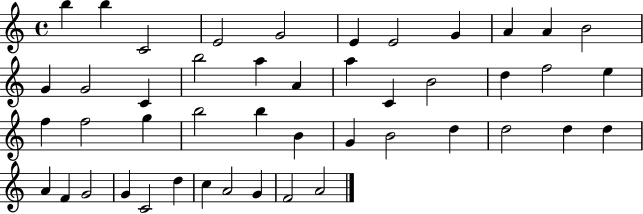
B5/q B5/q C4/h E4/h G4/h E4/q E4/h G4/q A4/q A4/q B4/h G4/q G4/h C4/q B5/h A5/q A4/q A5/q C4/q B4/h D5/q F5/h E5/q F5/q F5/h G5/q B5/h B5/q B4/q G4/q B4/h D5/q D5/h D5/q D5/q A4/q F4/q G4/h G4/q C4/h D5/q C5/q A4/h G4/q F4/h A4/h